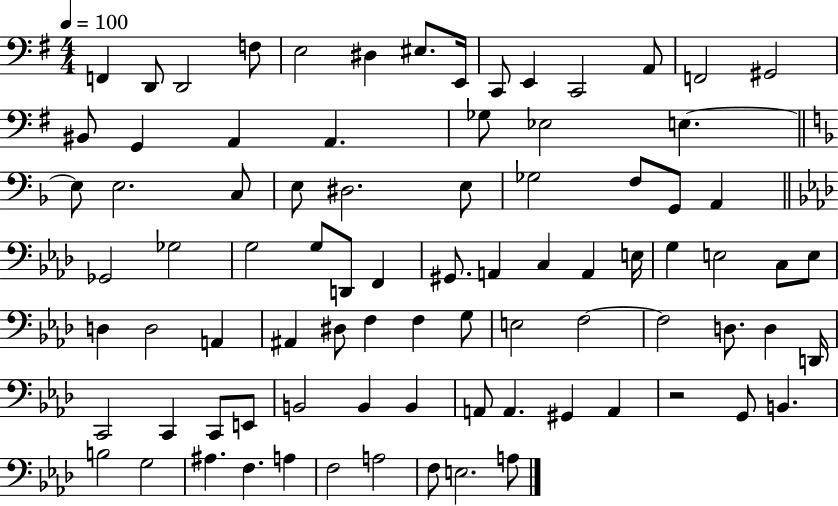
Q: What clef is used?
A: bass